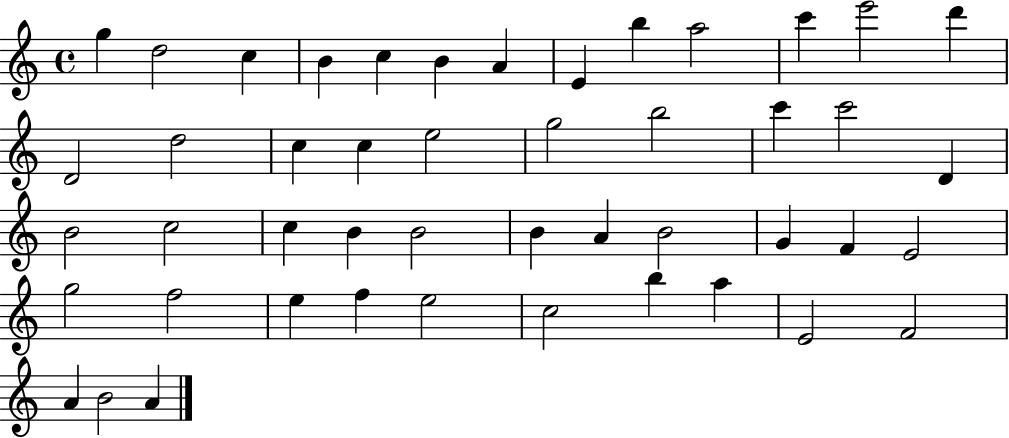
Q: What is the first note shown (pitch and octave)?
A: G5